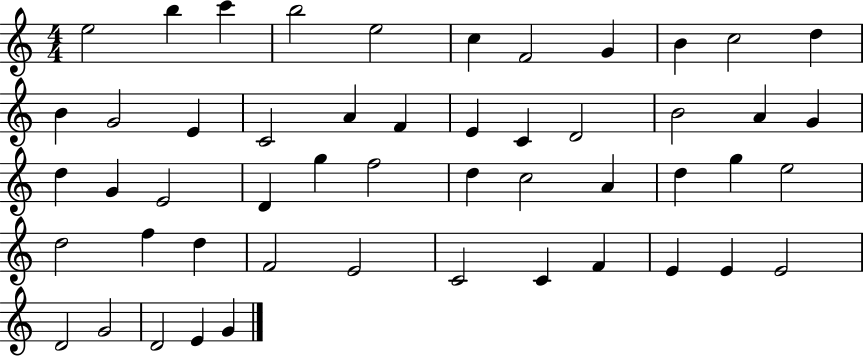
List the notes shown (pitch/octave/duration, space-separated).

E5/h B5/q C6/q B5/h E5/h C5/q F4/h G4/q B4/q C5/h D5/q B4/q G4/h E4/q C4/h A4/q F4/q E4/q C4/q D4/h B4/h A4/q G4/q D5/q G4/q E4/h D4/q G5/q F5/h D5/q C5/h A4/q D5/q G5/q E5/h D5/h F5/q D5/q F4/h E4/h C4/h C4/q F4/q E4/q E4/q E4/h D4/h G4/h D4/h E4/q G4/q